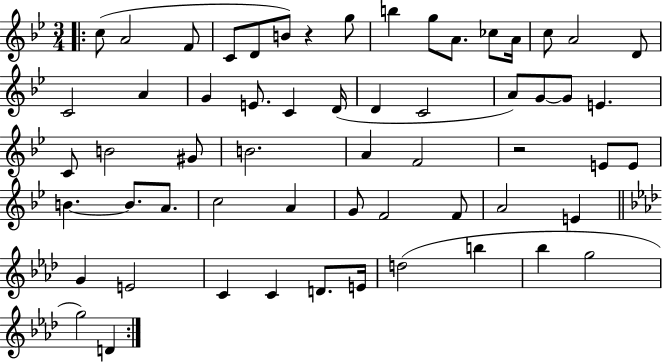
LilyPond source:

{
  \clef treble
  \numericTimeSignature
  \time 3/4
  \key bes \major
  \repeat volta 2 { \bar ".|:" c''8( a'2 f'8 | c'8 d'8 b'8) r4 g''8 | b''4 g''8 a'8. ces''8 a'16 | c''8 a'2 d'8 | \break c'2 a'4 | g'4 e'8. c'4 d'16( | d'4 c'2 | a'8) g'8~ g'8 e'4. | \break c'8 b'2 gis'8 | b'2. | a'4 f'2 | r2 e'8 e'8 | \break b'4.~ b'8. a'8. | c''2 a'4 | g'8 f'2 f'8 | a'2 e'4 | \break \bar "||" \break \key aes \major g'4 e'2 | c'4 c'4 d'8. e'16 | d''2( b''4 | bes''4 g''2 | \break g''2) d'4 | }
}